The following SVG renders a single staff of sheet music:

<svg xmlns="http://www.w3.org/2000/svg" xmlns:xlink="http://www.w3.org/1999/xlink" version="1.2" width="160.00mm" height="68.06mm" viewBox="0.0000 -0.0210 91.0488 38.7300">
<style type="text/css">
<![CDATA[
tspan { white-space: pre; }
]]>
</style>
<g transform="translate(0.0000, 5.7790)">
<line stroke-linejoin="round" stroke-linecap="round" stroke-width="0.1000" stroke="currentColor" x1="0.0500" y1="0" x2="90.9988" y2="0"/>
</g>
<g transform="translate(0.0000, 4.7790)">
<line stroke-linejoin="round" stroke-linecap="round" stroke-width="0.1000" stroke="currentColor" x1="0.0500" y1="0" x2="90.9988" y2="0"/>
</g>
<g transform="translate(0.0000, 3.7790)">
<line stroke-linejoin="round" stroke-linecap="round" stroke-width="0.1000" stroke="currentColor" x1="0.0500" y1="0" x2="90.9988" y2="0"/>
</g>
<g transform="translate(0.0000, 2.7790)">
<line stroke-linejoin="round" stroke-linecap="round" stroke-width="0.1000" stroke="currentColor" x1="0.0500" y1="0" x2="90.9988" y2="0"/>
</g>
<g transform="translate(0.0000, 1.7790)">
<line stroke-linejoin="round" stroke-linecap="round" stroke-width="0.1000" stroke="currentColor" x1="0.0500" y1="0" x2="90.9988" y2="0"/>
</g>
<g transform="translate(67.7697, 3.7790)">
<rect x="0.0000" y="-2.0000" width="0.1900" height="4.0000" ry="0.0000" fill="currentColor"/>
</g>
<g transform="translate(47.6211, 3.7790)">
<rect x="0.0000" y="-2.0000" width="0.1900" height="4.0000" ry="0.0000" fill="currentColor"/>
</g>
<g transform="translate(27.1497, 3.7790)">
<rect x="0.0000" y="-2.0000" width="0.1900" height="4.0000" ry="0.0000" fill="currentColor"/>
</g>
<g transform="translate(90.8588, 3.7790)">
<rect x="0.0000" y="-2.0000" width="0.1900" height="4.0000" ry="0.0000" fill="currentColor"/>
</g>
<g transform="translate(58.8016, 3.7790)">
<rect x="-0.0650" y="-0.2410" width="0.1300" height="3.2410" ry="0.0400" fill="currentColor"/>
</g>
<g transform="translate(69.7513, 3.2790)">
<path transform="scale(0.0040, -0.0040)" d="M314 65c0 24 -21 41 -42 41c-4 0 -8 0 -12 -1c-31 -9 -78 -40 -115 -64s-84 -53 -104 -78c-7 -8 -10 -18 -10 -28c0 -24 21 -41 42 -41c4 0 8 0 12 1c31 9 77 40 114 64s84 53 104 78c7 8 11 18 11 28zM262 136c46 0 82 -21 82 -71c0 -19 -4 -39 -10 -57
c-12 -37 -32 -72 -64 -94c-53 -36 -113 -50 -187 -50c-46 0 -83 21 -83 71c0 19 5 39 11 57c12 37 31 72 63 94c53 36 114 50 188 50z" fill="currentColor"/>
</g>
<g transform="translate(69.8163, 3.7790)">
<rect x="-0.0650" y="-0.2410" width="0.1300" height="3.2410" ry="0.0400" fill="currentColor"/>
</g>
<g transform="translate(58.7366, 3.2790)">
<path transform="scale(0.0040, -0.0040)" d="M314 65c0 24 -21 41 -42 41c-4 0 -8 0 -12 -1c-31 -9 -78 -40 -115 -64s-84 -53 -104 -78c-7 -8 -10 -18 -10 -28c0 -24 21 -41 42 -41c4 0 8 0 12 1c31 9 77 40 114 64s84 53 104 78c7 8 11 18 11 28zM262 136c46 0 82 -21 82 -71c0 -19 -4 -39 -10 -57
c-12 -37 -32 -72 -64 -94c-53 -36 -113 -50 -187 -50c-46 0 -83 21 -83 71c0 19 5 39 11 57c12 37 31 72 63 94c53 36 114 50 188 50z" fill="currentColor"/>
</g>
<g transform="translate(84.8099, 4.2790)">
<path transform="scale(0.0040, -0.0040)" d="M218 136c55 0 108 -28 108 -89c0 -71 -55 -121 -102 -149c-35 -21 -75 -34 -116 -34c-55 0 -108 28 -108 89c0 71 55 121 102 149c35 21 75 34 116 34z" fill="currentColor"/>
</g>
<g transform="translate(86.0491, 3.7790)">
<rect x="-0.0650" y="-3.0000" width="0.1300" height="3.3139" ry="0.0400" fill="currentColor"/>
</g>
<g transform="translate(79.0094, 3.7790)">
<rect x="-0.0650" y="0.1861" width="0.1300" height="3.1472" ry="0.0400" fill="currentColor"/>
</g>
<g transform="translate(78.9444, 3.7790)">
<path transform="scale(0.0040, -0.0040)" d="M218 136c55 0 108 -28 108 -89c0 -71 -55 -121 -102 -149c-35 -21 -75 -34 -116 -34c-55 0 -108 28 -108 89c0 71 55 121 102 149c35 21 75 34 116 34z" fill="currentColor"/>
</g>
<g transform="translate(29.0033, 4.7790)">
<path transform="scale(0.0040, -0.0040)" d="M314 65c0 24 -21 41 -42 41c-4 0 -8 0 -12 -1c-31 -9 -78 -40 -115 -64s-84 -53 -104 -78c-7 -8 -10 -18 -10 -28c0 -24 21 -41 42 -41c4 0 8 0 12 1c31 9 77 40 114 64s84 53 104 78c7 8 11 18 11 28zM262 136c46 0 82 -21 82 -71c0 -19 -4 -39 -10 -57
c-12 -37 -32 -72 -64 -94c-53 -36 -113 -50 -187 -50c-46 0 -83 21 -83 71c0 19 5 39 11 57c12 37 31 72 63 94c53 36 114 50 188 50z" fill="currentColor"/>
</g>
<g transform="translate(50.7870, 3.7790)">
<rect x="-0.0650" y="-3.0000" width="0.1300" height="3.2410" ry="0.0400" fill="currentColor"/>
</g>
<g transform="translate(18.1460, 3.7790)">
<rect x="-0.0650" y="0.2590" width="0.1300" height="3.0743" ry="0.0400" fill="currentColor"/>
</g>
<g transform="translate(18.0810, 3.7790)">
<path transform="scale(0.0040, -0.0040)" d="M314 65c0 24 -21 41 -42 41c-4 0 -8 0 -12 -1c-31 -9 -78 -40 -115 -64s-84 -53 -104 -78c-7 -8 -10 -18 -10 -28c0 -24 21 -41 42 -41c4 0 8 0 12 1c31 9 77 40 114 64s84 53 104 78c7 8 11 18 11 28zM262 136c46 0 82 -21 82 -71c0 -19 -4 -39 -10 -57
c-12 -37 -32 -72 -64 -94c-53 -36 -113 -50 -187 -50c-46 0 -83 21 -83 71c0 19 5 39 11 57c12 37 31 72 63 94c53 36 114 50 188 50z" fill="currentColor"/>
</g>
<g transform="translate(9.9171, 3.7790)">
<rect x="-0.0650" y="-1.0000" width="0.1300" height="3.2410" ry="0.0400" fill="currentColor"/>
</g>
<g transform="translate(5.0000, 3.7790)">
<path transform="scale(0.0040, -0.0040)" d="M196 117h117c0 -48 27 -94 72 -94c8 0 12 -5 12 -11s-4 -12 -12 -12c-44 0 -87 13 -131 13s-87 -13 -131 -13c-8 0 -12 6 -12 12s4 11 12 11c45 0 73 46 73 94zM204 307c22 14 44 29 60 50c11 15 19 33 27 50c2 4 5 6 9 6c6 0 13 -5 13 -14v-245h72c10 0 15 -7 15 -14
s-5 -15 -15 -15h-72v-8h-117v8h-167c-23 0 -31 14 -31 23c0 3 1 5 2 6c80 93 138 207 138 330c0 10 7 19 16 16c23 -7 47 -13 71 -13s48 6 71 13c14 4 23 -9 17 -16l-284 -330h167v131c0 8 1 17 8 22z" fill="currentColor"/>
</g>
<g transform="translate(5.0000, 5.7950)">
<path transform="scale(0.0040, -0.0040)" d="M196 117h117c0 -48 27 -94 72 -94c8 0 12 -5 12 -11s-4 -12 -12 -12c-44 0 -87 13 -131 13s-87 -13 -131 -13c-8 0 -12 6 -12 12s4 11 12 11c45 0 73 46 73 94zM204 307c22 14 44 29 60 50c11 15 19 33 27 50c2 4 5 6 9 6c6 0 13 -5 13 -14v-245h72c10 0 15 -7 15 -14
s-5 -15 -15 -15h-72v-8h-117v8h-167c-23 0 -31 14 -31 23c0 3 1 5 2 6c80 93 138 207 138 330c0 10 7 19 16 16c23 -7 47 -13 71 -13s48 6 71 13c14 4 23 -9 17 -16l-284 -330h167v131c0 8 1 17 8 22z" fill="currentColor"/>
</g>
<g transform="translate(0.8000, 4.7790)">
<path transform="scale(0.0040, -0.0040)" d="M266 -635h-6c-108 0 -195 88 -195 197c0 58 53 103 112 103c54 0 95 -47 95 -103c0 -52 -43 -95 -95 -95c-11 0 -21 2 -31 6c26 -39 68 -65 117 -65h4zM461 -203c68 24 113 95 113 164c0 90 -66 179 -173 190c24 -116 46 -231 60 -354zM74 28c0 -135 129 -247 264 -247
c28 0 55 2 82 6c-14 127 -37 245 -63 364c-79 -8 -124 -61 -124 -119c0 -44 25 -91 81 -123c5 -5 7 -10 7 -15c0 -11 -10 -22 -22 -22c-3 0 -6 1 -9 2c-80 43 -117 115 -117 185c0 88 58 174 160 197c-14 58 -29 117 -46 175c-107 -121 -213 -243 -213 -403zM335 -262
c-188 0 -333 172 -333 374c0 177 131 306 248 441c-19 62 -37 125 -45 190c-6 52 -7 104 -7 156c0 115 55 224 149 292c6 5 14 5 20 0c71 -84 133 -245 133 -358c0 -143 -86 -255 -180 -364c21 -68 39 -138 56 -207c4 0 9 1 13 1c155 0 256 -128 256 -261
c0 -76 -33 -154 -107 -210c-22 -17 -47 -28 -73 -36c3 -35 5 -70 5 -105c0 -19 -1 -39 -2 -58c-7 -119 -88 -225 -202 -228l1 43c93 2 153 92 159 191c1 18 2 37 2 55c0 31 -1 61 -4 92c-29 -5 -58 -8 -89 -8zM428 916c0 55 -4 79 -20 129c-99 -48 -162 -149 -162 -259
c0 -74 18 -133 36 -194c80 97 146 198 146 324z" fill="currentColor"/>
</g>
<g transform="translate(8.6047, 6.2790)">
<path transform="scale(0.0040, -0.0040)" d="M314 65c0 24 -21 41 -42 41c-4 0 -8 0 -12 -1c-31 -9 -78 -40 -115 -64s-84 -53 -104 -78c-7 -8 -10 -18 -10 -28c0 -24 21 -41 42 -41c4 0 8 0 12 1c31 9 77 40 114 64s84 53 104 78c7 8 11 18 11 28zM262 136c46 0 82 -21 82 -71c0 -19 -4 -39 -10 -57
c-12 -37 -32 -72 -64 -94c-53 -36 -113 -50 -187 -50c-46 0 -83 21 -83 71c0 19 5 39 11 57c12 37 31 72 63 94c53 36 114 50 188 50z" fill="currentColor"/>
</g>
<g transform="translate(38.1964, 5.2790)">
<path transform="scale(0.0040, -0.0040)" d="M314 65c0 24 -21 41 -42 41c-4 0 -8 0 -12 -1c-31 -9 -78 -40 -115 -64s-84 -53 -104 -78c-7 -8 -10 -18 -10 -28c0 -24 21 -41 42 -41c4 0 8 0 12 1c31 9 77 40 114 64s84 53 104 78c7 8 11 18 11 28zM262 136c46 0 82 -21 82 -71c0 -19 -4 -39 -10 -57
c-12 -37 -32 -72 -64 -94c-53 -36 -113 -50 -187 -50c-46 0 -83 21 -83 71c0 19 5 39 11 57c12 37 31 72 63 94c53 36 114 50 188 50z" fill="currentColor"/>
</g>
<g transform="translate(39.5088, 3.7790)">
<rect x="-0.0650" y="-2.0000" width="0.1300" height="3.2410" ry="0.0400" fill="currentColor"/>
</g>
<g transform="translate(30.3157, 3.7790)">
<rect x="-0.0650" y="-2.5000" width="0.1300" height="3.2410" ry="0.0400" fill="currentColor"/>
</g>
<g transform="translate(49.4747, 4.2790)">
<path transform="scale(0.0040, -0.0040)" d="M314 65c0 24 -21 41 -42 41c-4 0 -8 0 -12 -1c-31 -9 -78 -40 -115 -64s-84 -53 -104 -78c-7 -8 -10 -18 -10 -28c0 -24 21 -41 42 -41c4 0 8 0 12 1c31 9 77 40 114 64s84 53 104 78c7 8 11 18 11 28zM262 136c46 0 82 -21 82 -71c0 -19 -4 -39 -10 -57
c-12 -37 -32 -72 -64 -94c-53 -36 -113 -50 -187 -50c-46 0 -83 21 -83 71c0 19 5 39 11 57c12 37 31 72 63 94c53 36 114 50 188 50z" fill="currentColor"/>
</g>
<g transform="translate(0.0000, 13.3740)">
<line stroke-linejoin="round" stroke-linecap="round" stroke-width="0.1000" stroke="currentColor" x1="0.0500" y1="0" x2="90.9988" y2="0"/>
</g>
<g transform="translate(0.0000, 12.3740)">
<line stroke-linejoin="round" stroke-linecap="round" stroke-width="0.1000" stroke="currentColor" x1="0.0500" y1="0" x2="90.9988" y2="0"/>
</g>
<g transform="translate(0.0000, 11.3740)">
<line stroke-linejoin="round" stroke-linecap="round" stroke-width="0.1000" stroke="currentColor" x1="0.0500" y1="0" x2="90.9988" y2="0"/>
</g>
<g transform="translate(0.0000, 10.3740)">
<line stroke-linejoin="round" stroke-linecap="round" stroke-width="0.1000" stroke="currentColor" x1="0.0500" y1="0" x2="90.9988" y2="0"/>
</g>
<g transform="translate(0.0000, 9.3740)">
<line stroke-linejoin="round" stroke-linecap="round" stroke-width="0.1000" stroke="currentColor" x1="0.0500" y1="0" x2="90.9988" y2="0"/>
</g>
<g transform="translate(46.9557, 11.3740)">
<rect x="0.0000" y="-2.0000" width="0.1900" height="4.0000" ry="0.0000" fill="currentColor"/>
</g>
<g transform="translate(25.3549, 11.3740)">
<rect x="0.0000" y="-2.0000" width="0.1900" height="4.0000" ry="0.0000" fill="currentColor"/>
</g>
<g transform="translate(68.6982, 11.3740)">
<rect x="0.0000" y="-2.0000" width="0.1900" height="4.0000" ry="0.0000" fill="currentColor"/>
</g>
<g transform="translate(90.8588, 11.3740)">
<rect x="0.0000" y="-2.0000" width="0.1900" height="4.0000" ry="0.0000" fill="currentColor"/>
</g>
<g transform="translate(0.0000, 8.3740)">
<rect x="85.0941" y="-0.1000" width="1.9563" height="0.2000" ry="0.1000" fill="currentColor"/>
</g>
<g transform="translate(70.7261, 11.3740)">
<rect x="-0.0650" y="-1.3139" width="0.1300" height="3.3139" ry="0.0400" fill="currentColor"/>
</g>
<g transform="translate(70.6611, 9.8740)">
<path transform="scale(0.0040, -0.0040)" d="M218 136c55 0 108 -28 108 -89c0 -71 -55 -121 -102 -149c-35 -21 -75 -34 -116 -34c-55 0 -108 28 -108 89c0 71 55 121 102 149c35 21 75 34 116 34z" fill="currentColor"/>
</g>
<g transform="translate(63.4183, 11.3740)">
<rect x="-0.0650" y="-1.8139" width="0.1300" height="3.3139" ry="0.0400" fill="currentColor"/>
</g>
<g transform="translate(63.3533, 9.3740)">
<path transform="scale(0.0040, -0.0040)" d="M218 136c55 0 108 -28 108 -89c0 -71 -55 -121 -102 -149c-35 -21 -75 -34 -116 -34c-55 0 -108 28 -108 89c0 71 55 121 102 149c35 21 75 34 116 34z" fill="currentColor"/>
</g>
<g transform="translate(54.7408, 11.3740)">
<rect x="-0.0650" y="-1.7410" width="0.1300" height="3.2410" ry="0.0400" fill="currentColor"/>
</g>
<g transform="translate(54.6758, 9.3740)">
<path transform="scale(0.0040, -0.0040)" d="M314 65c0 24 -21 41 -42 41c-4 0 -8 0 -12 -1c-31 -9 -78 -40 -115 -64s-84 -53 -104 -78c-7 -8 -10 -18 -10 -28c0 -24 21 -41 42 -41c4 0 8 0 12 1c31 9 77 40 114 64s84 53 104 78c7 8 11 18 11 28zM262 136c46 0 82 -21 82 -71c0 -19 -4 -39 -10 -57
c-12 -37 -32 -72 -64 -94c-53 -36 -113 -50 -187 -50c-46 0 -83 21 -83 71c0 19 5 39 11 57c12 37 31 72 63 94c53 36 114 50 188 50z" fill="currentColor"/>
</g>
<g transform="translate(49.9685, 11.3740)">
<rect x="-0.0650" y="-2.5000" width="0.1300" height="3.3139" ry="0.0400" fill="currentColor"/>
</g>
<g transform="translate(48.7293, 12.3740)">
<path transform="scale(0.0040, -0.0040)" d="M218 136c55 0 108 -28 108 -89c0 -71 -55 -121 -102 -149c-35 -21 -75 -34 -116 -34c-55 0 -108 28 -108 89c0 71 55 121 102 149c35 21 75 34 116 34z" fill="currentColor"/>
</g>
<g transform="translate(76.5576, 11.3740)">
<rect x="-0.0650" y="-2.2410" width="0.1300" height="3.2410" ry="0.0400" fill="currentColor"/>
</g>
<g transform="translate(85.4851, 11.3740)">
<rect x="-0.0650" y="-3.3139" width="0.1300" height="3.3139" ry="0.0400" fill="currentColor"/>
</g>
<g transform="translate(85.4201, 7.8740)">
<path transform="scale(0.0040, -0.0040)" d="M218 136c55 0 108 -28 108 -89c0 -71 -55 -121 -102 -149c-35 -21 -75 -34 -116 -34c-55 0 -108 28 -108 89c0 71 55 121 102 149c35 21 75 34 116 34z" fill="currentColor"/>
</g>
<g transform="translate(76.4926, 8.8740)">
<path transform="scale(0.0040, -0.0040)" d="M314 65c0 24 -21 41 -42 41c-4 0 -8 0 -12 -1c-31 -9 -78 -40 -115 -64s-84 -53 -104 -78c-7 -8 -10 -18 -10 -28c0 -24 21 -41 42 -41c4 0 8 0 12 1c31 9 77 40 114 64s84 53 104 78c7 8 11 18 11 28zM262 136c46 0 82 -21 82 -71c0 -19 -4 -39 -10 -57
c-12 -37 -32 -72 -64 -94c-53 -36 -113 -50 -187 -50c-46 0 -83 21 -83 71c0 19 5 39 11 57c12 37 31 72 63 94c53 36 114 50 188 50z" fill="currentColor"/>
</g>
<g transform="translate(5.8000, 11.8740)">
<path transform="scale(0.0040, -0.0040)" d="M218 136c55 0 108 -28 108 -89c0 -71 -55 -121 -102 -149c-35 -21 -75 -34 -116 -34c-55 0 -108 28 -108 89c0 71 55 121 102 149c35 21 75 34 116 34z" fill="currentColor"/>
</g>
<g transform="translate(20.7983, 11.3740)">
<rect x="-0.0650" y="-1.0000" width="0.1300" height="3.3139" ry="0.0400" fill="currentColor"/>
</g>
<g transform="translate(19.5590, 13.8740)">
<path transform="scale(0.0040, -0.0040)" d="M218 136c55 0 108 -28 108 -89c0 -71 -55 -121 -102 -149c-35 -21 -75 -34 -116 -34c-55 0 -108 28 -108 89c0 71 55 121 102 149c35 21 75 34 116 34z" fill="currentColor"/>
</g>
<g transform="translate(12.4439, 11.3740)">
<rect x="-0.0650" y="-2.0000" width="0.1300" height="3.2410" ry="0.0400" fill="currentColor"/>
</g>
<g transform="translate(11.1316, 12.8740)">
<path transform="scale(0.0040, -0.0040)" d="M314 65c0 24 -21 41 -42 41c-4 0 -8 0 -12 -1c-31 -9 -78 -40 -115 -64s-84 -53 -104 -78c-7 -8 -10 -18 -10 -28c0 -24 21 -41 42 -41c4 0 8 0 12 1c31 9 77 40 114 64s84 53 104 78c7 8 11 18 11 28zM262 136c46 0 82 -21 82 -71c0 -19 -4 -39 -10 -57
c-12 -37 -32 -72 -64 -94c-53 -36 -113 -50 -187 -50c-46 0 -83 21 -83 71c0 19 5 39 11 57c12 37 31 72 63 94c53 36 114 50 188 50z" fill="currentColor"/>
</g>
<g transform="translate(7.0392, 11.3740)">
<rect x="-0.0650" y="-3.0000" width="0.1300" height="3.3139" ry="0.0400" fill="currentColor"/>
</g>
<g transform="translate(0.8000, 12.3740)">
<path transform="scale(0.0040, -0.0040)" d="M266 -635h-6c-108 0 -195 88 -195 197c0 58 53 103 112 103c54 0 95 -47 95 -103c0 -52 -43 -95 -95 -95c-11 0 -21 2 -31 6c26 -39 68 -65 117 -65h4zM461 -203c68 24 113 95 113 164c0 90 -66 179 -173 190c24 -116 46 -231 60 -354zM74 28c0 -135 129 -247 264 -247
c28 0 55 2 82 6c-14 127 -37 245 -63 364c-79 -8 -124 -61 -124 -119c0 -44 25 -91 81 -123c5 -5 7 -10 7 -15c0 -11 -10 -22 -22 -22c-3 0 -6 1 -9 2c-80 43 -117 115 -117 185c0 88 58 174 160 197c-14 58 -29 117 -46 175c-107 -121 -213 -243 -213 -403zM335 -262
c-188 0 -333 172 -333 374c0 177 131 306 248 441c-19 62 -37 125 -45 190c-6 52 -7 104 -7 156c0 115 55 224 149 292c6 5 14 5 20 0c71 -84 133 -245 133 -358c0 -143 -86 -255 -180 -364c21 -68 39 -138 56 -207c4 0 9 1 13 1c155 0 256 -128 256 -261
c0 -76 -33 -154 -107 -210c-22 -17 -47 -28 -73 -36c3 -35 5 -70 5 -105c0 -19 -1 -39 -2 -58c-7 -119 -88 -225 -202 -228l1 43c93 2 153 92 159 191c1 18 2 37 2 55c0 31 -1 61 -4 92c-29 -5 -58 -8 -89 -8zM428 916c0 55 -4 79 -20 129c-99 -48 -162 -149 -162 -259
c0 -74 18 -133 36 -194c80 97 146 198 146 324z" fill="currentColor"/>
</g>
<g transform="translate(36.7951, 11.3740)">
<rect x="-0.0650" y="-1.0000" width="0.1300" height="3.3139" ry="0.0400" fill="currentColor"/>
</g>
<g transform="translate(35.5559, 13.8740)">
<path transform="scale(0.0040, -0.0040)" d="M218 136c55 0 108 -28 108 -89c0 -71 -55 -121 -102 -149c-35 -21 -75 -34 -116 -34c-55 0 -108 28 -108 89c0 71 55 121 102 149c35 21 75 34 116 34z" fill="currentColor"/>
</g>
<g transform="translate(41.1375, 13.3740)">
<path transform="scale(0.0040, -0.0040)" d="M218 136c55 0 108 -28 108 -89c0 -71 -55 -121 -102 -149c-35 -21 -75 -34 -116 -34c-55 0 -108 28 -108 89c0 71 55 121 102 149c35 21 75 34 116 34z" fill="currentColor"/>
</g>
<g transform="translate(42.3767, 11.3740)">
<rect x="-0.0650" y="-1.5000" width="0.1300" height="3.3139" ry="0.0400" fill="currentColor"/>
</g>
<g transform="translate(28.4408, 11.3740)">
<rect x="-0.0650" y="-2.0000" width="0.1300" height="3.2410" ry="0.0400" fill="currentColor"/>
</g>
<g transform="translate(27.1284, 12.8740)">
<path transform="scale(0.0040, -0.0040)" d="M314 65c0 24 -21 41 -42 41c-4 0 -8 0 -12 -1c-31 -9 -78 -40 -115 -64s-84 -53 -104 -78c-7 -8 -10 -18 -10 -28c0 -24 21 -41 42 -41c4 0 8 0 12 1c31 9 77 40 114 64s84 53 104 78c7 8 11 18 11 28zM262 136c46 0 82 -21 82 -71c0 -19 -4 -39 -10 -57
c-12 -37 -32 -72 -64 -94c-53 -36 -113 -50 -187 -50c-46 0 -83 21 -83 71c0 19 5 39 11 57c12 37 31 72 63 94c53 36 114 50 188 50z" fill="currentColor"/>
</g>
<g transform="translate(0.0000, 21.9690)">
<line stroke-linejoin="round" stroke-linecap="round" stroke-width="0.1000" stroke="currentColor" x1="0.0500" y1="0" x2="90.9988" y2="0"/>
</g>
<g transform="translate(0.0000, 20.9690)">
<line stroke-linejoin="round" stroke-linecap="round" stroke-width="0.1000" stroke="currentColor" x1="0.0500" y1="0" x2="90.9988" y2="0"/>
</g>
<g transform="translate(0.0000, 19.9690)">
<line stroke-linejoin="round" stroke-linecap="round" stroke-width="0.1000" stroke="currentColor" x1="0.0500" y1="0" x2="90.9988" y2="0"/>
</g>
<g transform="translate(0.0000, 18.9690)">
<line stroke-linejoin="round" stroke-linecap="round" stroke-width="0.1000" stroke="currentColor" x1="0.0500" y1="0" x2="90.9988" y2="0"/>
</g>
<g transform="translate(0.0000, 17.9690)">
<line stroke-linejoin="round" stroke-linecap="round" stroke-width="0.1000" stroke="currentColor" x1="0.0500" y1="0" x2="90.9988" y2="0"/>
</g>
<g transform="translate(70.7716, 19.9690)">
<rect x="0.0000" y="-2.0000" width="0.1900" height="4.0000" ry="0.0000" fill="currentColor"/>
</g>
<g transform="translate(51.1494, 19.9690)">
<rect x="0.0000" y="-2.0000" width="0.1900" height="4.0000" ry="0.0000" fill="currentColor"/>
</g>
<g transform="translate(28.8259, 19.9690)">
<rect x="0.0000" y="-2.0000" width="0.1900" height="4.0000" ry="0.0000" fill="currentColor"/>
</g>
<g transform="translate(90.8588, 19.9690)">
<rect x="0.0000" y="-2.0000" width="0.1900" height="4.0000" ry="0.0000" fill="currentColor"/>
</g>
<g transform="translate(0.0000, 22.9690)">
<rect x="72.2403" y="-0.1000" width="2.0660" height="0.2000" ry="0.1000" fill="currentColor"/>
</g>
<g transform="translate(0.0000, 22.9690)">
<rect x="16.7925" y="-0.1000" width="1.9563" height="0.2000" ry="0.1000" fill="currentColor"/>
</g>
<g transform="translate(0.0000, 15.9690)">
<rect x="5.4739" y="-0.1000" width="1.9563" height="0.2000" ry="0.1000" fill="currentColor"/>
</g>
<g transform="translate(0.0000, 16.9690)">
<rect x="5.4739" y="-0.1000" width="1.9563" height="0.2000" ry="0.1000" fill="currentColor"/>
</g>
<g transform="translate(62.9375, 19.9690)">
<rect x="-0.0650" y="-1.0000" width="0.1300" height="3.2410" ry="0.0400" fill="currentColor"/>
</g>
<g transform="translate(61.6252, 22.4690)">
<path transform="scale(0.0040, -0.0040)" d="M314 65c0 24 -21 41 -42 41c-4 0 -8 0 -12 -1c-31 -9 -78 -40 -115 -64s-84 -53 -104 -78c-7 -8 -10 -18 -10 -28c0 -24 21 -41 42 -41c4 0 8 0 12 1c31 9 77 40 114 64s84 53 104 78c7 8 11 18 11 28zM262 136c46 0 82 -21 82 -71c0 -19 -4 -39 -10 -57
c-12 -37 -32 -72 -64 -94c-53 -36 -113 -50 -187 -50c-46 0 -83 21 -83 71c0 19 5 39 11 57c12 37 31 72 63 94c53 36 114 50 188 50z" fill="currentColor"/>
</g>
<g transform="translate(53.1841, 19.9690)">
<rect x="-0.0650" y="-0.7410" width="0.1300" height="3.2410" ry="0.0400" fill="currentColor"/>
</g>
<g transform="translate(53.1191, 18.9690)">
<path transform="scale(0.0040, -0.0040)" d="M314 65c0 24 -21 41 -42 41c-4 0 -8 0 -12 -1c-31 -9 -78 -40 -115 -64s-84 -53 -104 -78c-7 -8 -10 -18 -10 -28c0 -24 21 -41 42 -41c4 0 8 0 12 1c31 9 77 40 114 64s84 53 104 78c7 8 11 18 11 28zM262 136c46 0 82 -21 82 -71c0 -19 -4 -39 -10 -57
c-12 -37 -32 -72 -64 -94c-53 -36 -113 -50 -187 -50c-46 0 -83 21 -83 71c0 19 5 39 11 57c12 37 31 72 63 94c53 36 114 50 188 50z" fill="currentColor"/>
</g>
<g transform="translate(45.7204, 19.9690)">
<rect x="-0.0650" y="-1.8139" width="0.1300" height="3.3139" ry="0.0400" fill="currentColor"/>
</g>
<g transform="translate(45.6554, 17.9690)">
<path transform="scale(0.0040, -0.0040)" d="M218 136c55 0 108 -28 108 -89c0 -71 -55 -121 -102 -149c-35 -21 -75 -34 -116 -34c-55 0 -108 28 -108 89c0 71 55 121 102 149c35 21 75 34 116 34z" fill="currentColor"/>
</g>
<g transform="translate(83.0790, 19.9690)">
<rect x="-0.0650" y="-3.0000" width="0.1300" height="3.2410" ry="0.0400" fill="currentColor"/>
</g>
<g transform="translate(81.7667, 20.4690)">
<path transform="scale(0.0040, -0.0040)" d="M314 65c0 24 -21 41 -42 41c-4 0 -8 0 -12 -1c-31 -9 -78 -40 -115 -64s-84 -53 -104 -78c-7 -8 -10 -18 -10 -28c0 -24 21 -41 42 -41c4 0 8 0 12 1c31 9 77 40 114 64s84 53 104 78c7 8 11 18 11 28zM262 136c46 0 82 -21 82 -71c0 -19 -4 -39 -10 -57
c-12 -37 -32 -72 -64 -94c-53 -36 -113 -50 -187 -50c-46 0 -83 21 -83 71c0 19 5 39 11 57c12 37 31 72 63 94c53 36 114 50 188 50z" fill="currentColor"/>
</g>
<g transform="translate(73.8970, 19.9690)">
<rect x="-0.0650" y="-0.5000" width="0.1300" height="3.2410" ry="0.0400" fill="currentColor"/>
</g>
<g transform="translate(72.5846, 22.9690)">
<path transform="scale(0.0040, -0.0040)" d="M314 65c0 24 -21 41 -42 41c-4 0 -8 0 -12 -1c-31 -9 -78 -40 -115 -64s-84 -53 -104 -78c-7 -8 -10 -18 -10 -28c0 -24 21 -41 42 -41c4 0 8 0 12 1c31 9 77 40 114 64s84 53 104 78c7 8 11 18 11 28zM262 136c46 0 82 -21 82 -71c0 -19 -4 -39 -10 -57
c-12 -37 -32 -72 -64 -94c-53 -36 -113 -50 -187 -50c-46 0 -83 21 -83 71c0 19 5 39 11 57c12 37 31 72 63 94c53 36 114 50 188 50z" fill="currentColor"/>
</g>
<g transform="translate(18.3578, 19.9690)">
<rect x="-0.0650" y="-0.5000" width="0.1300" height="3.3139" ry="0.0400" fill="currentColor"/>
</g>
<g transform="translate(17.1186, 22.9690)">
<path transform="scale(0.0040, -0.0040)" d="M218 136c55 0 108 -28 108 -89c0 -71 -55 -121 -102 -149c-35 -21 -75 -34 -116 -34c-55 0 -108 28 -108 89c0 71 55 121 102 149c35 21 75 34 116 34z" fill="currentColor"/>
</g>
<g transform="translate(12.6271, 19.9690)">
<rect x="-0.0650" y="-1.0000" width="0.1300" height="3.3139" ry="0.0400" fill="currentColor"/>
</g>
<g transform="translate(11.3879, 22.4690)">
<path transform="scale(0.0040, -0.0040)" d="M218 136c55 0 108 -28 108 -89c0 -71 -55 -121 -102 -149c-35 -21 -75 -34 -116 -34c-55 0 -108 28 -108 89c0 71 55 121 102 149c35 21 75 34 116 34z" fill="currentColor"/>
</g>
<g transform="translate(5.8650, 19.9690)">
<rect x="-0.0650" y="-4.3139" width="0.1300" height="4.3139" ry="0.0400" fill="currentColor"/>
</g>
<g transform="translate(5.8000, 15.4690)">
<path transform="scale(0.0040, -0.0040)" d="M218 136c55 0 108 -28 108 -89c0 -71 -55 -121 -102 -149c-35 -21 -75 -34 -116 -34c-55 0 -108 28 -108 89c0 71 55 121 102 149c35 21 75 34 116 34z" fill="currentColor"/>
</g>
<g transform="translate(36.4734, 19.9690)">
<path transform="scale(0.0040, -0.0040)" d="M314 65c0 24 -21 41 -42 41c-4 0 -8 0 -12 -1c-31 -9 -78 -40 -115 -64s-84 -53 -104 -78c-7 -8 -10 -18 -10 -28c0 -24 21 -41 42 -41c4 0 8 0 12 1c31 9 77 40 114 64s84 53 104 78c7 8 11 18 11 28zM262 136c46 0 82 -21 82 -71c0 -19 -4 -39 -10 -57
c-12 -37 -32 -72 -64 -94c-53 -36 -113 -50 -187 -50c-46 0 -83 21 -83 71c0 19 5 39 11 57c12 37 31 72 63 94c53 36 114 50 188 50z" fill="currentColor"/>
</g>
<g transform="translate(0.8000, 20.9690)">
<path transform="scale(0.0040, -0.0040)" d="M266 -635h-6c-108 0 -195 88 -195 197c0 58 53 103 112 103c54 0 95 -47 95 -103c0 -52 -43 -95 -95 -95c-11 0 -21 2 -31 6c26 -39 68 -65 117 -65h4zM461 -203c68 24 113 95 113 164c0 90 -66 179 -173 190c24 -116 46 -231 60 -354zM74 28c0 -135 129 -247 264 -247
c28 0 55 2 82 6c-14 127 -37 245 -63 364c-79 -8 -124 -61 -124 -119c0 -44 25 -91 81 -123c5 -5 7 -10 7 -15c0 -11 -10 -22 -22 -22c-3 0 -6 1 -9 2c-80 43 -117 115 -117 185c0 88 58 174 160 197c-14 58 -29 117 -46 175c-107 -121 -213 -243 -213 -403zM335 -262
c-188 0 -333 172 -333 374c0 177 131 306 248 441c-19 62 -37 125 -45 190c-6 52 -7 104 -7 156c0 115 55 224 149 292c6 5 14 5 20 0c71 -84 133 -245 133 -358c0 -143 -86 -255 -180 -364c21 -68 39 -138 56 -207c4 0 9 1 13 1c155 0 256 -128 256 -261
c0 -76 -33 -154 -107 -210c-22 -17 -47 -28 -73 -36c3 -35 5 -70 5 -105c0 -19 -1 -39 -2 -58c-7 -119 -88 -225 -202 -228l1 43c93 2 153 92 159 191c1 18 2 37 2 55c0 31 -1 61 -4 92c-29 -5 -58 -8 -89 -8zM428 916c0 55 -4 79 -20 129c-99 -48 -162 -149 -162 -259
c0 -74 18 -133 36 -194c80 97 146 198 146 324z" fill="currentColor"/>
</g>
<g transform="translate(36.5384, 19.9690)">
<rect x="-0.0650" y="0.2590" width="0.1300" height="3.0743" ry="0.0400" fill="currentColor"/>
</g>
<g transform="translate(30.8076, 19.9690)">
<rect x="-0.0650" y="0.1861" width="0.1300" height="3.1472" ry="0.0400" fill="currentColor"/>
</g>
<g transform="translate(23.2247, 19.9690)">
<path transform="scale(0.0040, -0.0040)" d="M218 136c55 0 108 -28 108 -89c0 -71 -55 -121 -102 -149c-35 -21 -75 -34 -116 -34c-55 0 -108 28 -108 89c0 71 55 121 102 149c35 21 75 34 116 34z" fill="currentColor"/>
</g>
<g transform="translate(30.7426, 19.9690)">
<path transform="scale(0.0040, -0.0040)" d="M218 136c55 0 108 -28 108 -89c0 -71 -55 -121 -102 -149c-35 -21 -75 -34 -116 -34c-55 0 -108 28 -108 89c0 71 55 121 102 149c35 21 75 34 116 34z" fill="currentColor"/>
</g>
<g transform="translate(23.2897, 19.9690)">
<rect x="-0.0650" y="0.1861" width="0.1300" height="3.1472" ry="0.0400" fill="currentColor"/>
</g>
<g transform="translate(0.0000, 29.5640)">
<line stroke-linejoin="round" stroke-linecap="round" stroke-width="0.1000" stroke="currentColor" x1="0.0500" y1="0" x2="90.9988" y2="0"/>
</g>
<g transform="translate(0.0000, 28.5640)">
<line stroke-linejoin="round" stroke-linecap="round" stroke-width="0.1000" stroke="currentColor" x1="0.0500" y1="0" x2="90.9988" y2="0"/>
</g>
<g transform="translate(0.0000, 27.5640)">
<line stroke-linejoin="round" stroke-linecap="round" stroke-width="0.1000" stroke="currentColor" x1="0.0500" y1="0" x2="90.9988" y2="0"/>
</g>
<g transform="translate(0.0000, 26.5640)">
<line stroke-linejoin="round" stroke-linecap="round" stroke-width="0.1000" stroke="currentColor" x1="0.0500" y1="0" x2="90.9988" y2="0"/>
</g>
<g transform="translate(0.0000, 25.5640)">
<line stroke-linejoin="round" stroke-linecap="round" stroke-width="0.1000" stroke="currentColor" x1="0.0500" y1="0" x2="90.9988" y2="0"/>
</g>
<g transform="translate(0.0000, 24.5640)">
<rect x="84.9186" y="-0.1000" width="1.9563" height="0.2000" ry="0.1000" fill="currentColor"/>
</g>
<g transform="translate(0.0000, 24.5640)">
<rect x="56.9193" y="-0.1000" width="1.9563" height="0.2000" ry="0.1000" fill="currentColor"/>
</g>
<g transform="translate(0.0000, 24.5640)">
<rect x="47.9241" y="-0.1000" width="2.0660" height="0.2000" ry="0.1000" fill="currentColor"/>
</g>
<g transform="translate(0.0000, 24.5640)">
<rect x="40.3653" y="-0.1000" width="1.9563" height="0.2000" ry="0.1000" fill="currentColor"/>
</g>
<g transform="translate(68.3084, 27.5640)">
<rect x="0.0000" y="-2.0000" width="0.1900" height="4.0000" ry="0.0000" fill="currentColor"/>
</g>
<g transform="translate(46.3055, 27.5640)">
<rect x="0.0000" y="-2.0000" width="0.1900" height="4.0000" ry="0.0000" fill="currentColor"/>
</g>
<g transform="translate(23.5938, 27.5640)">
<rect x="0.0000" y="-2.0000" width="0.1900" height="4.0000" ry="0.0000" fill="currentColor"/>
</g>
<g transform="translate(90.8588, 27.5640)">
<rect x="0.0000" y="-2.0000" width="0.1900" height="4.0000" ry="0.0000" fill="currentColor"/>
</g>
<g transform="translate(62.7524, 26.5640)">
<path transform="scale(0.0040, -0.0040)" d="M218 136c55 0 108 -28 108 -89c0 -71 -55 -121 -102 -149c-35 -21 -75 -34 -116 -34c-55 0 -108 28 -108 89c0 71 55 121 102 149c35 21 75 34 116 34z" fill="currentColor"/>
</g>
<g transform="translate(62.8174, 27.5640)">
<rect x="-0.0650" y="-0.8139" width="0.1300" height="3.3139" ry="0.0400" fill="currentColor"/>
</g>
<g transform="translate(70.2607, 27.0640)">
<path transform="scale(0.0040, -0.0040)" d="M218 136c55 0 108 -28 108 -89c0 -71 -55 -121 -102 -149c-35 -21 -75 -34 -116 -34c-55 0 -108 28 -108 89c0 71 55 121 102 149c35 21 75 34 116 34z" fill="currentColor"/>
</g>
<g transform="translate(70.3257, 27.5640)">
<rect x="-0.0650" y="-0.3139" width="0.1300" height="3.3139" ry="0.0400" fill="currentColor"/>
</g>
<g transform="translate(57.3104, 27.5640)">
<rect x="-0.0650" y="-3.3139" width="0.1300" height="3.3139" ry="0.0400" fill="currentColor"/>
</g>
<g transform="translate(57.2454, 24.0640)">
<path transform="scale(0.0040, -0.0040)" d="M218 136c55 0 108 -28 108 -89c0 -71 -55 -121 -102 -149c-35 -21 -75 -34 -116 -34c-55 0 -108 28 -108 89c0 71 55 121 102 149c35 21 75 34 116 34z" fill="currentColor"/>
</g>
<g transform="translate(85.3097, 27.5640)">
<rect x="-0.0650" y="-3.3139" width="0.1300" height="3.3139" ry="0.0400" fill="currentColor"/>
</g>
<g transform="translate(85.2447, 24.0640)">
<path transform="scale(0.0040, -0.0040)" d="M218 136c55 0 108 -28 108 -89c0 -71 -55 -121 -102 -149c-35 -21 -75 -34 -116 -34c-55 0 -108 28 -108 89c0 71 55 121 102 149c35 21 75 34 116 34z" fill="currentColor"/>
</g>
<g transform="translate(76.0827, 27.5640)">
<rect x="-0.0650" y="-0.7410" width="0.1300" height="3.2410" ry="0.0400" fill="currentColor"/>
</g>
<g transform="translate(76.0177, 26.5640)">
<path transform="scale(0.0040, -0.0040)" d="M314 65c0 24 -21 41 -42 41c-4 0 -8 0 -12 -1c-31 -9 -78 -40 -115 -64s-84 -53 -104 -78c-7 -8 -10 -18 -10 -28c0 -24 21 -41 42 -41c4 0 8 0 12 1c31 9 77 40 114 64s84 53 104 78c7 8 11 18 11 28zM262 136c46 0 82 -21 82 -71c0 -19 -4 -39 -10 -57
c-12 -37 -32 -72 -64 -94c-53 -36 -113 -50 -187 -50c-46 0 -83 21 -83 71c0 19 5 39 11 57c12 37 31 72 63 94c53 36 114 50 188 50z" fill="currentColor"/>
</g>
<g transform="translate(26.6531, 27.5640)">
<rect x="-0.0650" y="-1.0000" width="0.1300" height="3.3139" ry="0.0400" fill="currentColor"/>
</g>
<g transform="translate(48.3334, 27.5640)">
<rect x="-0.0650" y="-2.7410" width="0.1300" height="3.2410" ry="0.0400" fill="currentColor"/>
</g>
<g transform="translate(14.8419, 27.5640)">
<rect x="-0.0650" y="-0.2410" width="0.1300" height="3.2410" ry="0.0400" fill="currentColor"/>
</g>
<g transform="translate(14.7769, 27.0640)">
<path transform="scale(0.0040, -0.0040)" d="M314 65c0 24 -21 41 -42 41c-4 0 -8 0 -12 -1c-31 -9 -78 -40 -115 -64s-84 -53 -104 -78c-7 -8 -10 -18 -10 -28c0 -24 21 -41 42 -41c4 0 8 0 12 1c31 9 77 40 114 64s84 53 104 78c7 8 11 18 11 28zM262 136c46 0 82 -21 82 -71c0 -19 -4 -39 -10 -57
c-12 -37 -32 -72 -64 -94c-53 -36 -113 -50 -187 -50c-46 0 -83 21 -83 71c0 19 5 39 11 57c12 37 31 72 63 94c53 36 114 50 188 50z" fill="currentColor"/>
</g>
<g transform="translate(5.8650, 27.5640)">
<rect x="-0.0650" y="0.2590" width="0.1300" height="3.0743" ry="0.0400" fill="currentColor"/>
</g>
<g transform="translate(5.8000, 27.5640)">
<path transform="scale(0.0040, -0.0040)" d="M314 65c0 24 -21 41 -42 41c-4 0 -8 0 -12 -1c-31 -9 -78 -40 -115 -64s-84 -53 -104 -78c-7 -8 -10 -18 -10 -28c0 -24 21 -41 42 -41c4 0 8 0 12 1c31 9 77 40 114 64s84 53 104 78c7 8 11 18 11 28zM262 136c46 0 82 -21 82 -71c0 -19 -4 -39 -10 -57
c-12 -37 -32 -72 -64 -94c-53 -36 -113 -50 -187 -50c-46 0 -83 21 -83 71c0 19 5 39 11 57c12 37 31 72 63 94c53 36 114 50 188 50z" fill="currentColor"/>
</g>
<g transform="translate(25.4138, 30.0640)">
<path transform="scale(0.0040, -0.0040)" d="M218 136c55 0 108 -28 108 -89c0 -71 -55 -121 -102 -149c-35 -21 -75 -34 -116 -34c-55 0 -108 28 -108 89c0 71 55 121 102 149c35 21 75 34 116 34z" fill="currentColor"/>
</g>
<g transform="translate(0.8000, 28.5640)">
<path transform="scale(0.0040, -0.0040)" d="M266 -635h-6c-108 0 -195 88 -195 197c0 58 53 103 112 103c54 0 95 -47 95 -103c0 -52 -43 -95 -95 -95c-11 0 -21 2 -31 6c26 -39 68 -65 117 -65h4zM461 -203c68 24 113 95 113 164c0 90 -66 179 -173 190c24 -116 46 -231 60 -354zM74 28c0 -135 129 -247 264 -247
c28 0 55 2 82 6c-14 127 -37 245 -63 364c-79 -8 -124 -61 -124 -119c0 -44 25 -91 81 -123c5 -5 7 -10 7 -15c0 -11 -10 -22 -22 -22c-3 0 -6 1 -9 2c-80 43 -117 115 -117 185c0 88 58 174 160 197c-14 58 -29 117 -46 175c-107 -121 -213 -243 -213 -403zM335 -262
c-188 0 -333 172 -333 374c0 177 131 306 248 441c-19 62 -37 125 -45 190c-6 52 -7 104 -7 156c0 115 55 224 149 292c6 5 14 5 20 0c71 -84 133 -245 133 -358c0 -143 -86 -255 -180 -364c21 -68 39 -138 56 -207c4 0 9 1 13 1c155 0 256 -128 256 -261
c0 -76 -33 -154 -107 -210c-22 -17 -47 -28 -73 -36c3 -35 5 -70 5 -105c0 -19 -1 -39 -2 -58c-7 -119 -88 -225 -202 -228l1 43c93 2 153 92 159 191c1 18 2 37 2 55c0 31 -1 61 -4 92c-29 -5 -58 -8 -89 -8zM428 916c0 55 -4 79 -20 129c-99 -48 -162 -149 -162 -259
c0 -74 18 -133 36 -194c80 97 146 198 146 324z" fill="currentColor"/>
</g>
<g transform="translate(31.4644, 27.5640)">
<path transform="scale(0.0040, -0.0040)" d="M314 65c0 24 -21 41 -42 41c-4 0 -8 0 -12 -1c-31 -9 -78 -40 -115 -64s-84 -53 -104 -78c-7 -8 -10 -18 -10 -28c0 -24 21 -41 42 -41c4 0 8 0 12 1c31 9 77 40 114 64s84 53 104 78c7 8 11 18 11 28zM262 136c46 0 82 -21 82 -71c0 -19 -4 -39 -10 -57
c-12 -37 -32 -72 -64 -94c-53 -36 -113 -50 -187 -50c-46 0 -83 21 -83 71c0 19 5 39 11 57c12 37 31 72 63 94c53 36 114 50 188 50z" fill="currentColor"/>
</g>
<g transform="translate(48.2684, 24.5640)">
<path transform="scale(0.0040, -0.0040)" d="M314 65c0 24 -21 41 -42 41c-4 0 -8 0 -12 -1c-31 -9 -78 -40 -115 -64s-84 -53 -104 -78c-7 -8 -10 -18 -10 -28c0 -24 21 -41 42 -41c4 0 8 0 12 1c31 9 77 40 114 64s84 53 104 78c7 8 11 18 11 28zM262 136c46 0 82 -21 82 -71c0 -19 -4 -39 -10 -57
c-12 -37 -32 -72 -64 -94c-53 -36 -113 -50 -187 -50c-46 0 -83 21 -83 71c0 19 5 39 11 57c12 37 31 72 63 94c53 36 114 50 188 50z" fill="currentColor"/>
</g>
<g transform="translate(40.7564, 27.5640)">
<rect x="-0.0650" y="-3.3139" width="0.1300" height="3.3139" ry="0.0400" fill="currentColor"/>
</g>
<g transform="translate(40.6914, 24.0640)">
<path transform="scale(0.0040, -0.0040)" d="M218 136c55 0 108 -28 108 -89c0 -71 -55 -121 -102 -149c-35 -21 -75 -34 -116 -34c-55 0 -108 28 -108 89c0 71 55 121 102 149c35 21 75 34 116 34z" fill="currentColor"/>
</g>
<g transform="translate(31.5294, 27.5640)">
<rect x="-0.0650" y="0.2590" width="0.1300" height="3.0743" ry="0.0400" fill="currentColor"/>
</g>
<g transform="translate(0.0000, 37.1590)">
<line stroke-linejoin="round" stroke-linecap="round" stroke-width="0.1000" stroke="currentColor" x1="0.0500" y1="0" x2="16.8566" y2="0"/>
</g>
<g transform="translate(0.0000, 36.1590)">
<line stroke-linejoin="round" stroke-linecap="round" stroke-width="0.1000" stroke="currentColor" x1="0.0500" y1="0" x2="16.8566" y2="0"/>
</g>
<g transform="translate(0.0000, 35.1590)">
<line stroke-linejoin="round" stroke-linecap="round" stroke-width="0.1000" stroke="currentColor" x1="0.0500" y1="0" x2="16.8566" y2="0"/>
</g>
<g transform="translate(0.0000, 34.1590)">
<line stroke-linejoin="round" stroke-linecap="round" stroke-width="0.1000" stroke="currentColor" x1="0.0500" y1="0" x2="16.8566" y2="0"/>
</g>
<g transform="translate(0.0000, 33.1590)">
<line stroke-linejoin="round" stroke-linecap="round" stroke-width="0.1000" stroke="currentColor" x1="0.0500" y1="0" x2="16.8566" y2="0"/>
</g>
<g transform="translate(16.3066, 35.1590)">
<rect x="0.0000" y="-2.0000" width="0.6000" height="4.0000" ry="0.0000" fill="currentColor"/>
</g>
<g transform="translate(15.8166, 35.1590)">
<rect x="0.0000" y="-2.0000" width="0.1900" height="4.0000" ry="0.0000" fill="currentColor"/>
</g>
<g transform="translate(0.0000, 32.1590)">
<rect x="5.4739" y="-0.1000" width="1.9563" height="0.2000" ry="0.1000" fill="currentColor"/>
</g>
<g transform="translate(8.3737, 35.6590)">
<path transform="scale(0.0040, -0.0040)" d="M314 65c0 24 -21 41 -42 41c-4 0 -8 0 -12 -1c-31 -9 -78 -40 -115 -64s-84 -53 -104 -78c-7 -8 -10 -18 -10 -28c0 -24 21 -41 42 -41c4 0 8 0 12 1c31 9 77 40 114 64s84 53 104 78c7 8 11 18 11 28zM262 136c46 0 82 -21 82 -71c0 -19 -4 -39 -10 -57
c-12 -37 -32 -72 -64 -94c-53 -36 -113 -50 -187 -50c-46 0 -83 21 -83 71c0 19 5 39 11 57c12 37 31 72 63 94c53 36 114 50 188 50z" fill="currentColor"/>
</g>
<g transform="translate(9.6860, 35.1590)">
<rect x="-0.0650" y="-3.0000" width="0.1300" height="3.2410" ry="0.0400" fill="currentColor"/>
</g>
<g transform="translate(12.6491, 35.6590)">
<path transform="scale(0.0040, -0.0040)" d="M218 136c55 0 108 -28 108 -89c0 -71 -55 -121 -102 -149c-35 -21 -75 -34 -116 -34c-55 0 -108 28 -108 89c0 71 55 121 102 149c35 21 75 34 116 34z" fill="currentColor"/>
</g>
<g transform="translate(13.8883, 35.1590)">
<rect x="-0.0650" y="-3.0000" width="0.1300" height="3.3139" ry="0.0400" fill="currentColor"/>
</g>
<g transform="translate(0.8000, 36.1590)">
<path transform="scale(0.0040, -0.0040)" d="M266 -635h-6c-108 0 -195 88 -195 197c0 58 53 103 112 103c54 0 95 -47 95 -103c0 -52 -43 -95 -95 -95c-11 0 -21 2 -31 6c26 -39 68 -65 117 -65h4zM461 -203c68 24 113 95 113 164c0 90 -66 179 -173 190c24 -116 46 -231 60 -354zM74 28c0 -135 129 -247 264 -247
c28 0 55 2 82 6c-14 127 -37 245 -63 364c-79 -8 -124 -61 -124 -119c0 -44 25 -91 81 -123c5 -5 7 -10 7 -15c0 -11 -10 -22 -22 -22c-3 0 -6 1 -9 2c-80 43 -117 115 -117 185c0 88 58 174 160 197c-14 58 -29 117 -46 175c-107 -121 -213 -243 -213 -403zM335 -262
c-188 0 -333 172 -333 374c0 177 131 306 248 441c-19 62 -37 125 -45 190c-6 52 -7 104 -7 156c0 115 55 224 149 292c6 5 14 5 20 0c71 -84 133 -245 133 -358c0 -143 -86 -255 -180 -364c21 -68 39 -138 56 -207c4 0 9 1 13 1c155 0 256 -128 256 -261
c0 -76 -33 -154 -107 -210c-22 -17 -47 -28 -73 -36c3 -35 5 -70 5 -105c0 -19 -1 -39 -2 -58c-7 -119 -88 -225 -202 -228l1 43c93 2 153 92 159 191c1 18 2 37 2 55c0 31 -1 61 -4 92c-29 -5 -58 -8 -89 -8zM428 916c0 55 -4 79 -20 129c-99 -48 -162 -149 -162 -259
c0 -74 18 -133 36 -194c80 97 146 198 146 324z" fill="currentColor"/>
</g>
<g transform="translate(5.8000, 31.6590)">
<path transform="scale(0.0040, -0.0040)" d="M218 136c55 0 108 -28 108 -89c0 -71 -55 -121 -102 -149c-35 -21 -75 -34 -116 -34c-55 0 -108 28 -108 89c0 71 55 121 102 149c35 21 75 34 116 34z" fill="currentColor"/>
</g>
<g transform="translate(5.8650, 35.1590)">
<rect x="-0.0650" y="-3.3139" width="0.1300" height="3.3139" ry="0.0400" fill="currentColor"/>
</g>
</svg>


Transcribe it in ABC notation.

X:1
T:
M:4/4
L:1/8
K:C
D4 B4 | G4 F4 | A4 c4 | c4 B2 A2 |
A2 F4 D2 | F4 D2 E2 | G2 f4 f2 | e2 g4 b2 |
d'2 D2 C2 B2 | B2 B4 f2 | d4 D4 | C4 A4 |
B4 c4 | D2 B4 b2 | a4 b2 d2 | c2 d4 b2 |
b2 A4 A2 |]